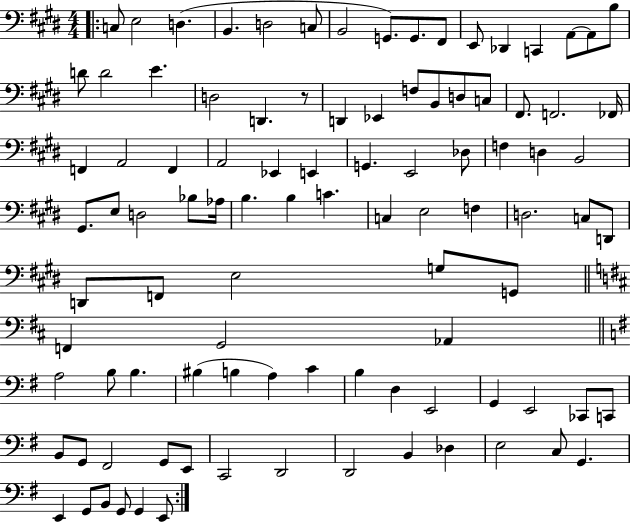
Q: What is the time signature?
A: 4/4